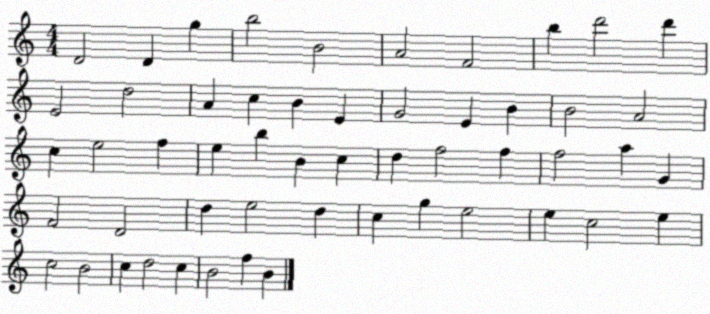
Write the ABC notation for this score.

X:1
T:
M:4/4
L:1/8
K:C
D4 D2 g2 | b4 B4 | A4 F4 | b2 d'4 d'2 |
E4 d4 | A2 c2 B2 E2 | G4 E2 B2 | B4 A4 |
c2 e4 f2 | e2 b2 B2 c2 | d2 f4 f2 | f4 a2 G2 |
F4 D4 | d2 e4 d2 | c2 g2 e4 | e2 c4 e2 |
c4 B4 | c2 d4 c2 | B4 f2 B2 |]